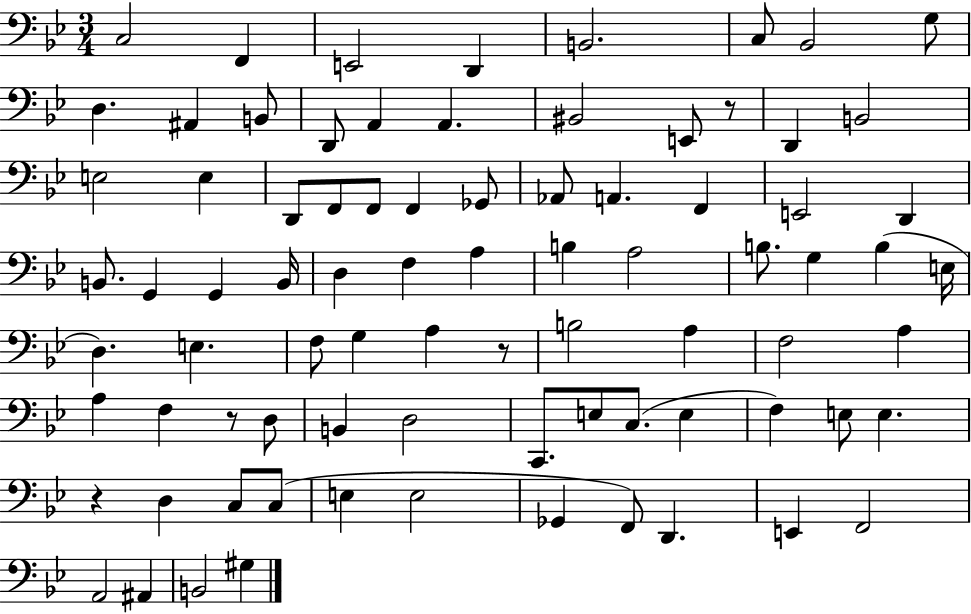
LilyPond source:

{
  \clef bass
  \numericTimeSignature
  \time 3/4
  \key bes \major
  c2 f,4 | e,2 d,4 | b,2. | c8 bes,2 g8 | \break d4. ais,4 b,8 | d,8 a,4 a,4. | bis,2 e,8 r8 | d,4 b,2 | \break e2 e4 | d,8 f,8 f,8 f,4 ges,8 | aes,8 a,4. f,4 | e,2 d,4 | \break b,8. g,4 g,4 b,16 | d4 f4 a4 | b4 a2 | b8. g4 b4( e16 | \break d4.) e4. | f8 g4 a4 r8 | b2 a4 | f2 a4 | \break a4 f4 r8 d8 | b,4 d2 | c,8. e8 c8.( e4 | f4) e8 e4. | \break r4 d4 c8 c8( | e4 e2 | ges,4 f,8) d,4. | e,4 f,2 | \break a,2 ais,4 | b,2 gis4 | \bar "|."
}